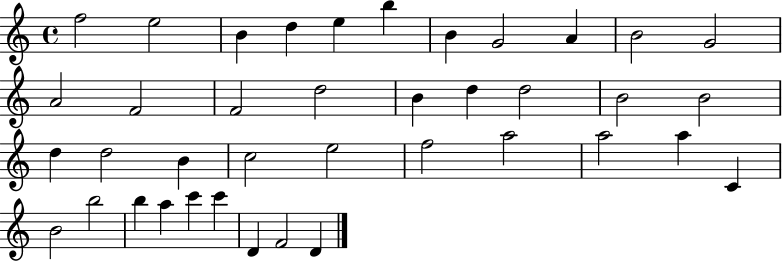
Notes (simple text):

F5/h E5/h B4/q D5/q E5/q B5/q B4/q G4/h A4/q B4/h G4/h A4/h F4/h F4/h D5/h B4/q D5/q D5/h B4/h B4/h D5/q D5/h B4/q C5/h E5/h F5/h A5/h A5/h A5/q C4/q B4/h B5/h B5/q A5/q C6/q C6/q D4/q F4/h D4/q